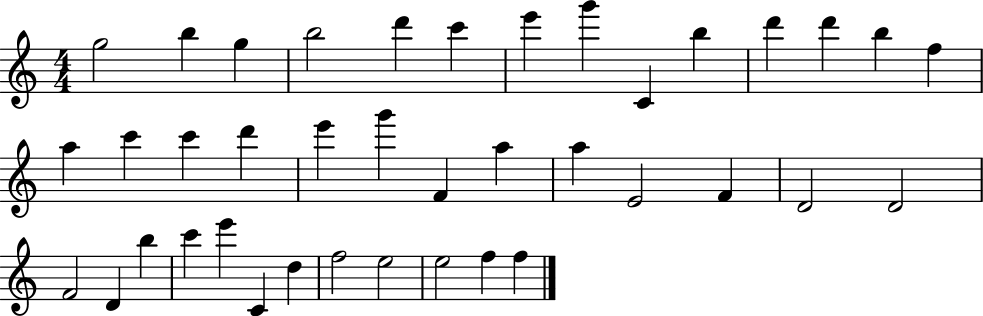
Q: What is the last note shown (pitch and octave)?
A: F5